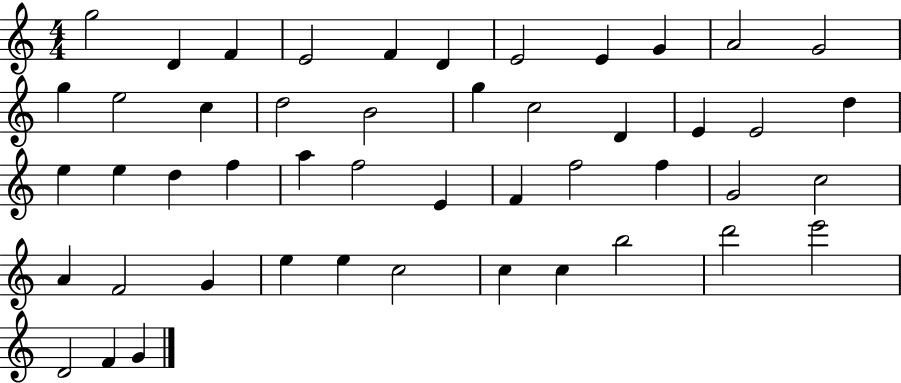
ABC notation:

X:1
T:
M:4/4
L:1/8
K:C
g4 D2 F2 | E4 F2 D2 | E4 E2 G2 | A4 G4 |
g2 e4 c2 | d4 B4 | g2 c4 D2 | E2 E4 d2 |
e2 e2 d2 f2 | a2 f4 E2 | F2 f4 f2 | G4 c4 |
A2 F4 G2 | e2 e2 c4 | c2 c2 b4 | d'4 e'4 |
D4 F2 G2 |]